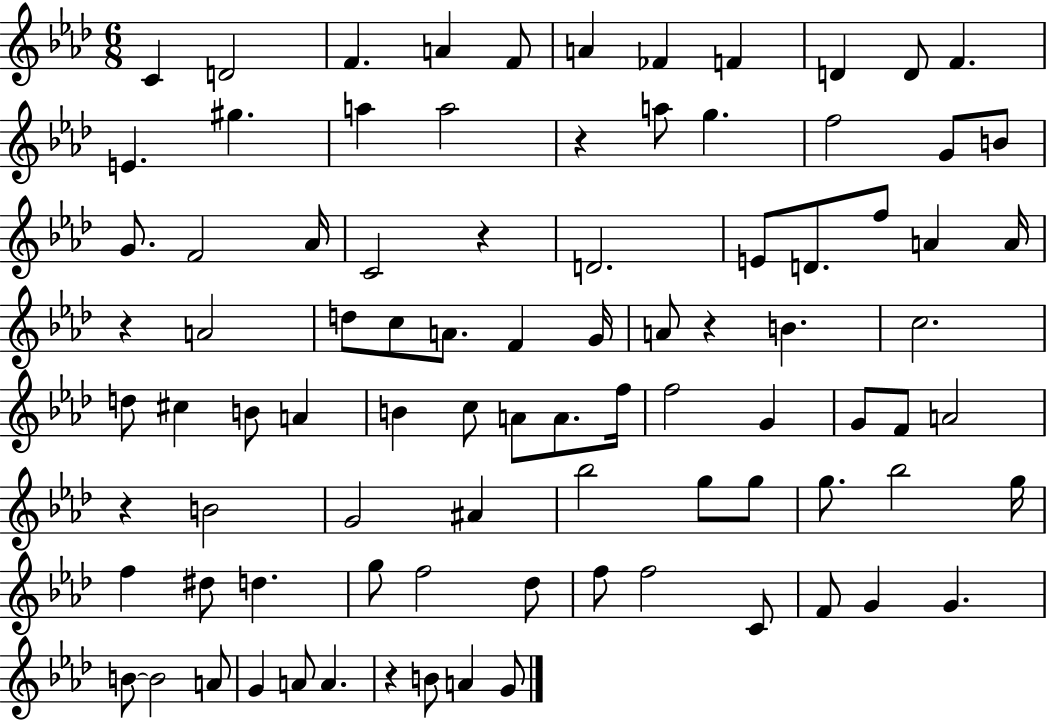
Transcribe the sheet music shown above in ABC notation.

X:1
T:
M:6/8
L:1/8
K:Ab
C2 =D4 | F3 =A2 F | =A2 _F2 =F2 | =D2 =D F3 |
=E3 ^g3 | =a2 =a4 | z2 =a g3 | f4 G =B |
G3/2 F4 A/2 | C4 z2 | =D6 | =E =D3/2 f =A2 =A/2 |
z2 =A4 | =d c =A3/2 F2 G/2 | =A z2 =B3 | c6 |
=d ^c2 =B =A2 | =B2 c =A =A3/2 f/2 | f4 G2 | G F =A4 |
z2 =B4 | G4 ^A2 | b4 g g | g3/2 b4 g/2 |
f2 ^d =d3 | g f4 d | f f4 C | F G2 G3 |
=B- =B4 =A | G2 =A =A3 | z2 =B =A2 G |]